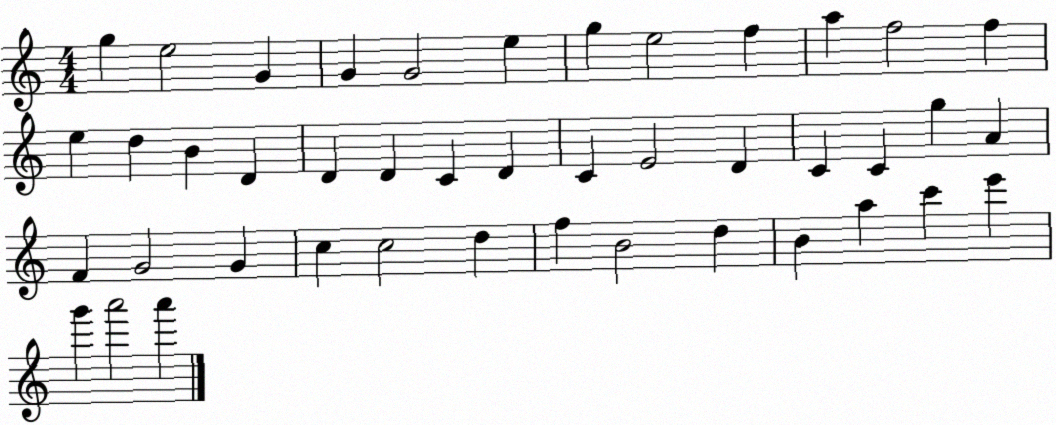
X:1
T:
M:4/4
L:1/8
K:C
g2 e4 G2 | G2 G4 e2 | g2 e4 f2 | a2 f4 f2 |
e2 d2 B2 D2 | D2 D2 C2 D2 | C2 E4 D2 | C2 C2 g2 A2 |
F2 G4 G2 | c2 c4 d2 | f2 B4 d2 | B2 a2 c'2 e'2 |
g'2 a'4 a'2 |]